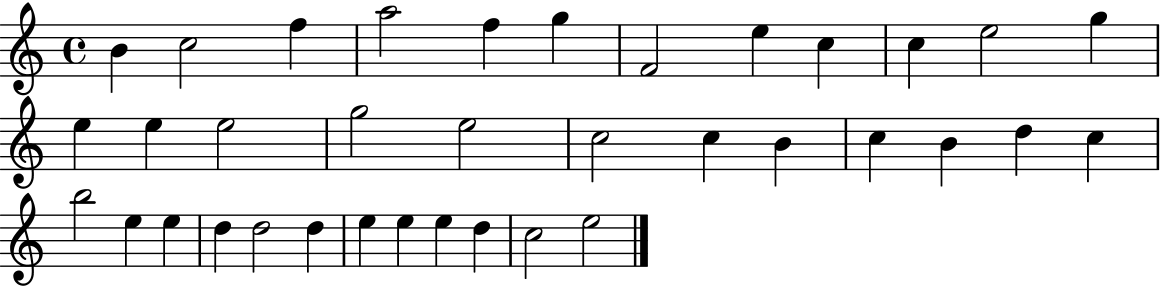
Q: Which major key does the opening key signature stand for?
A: C major